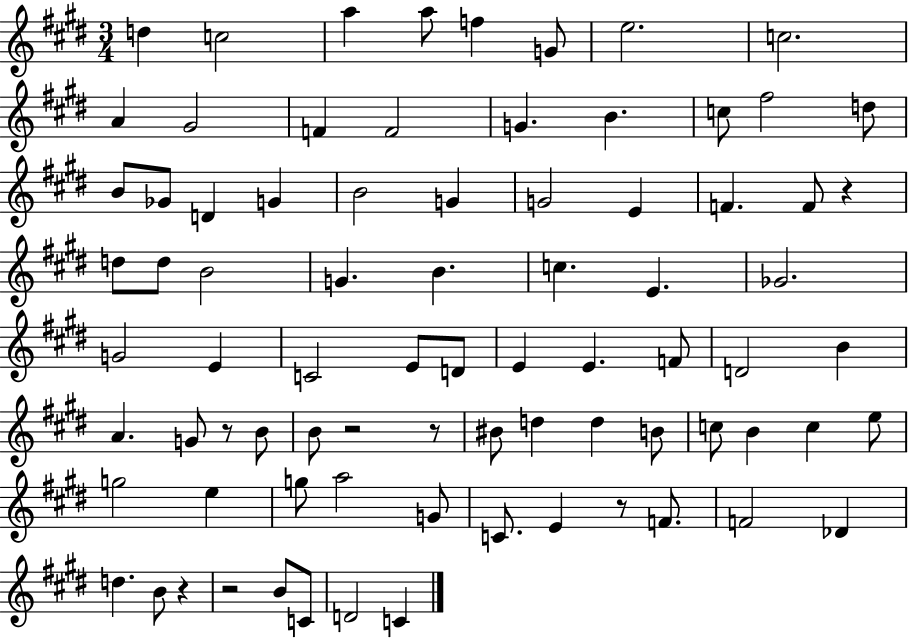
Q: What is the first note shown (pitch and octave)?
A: D5